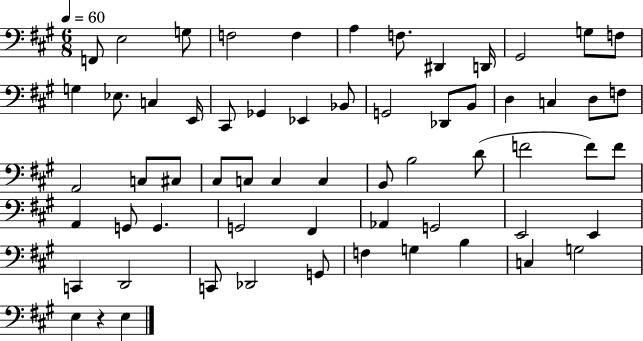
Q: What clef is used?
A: bass